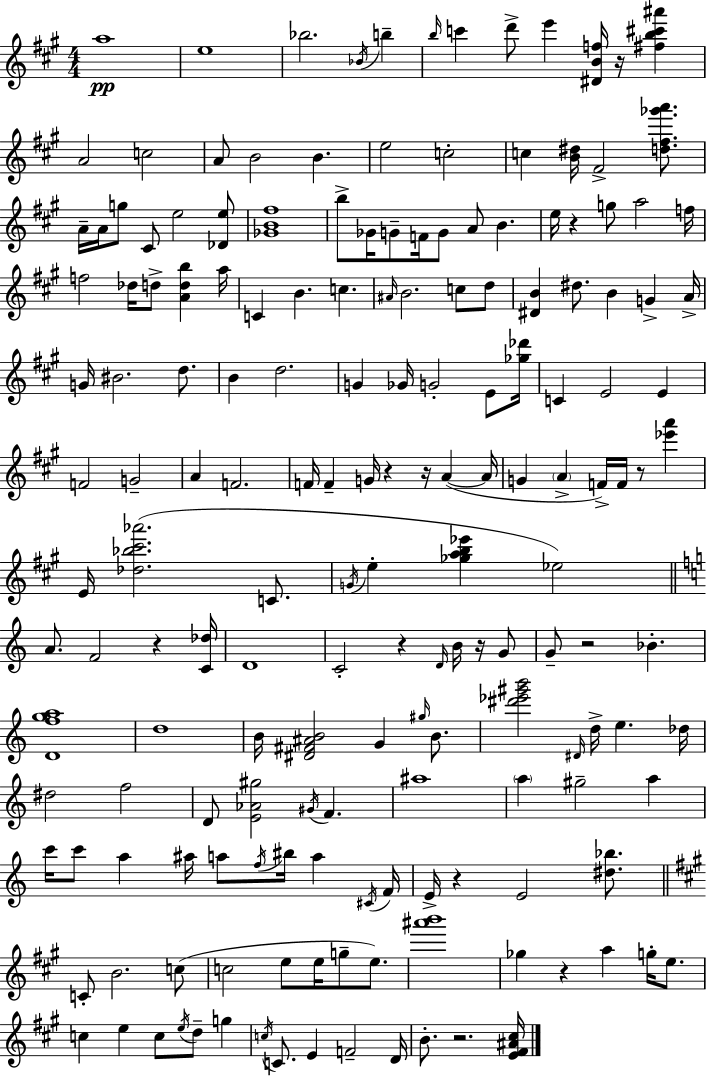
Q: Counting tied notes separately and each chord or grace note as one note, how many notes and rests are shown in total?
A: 174